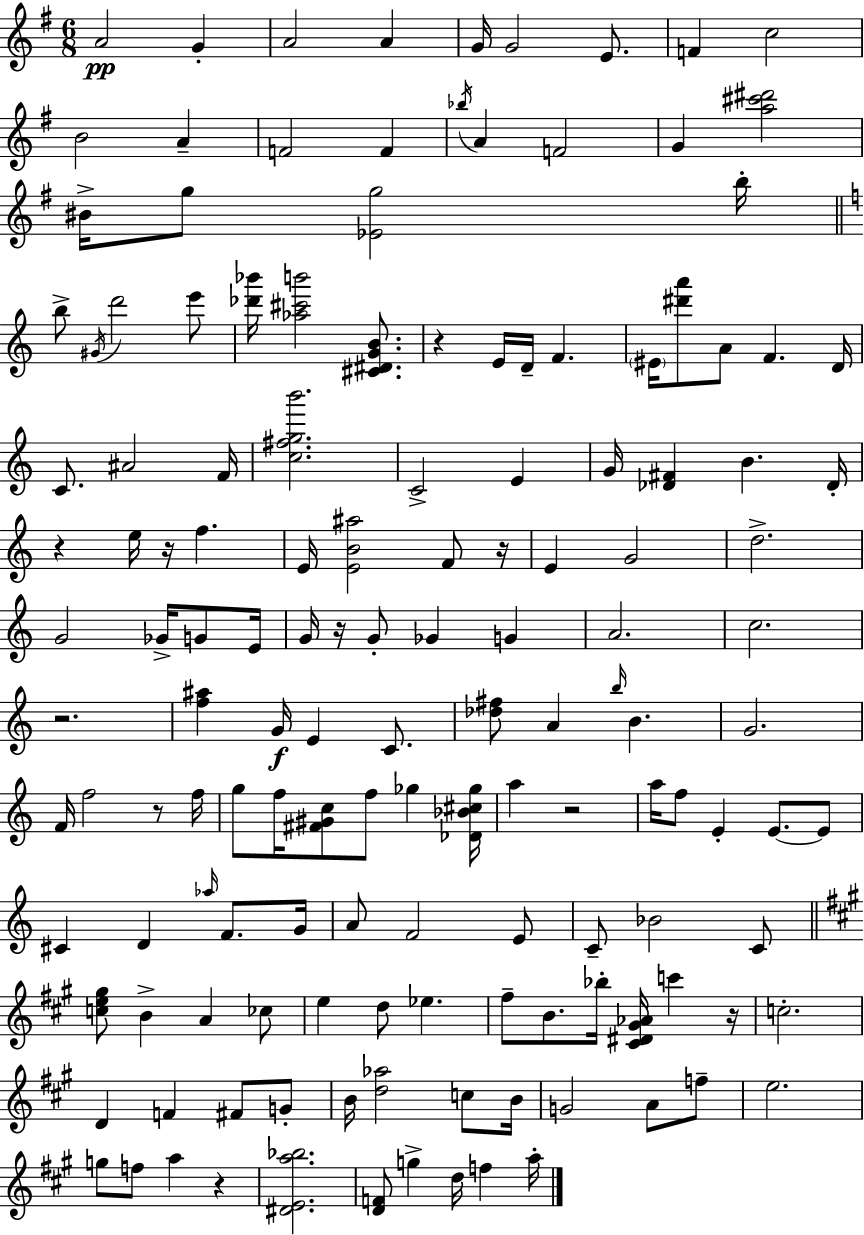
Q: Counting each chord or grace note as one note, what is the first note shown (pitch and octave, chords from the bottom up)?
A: A4